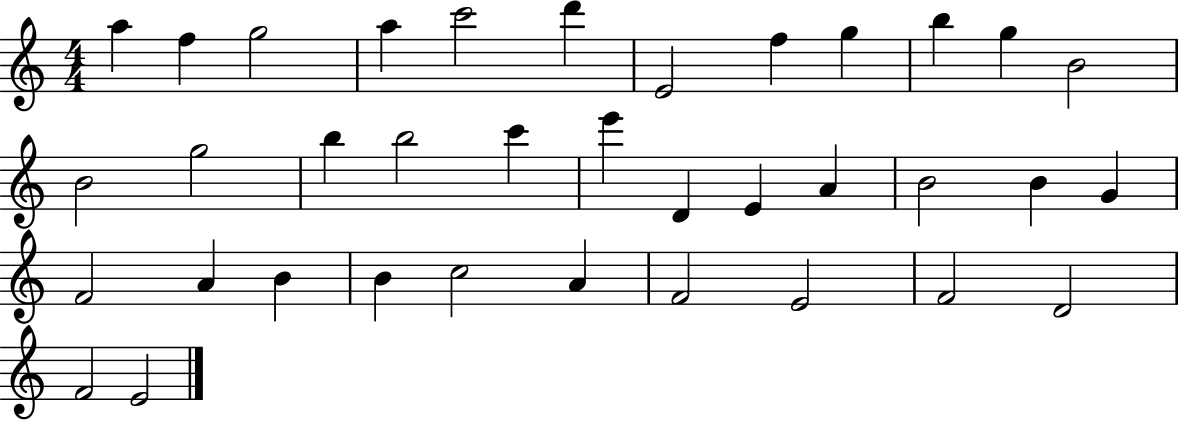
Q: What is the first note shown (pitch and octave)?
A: A5